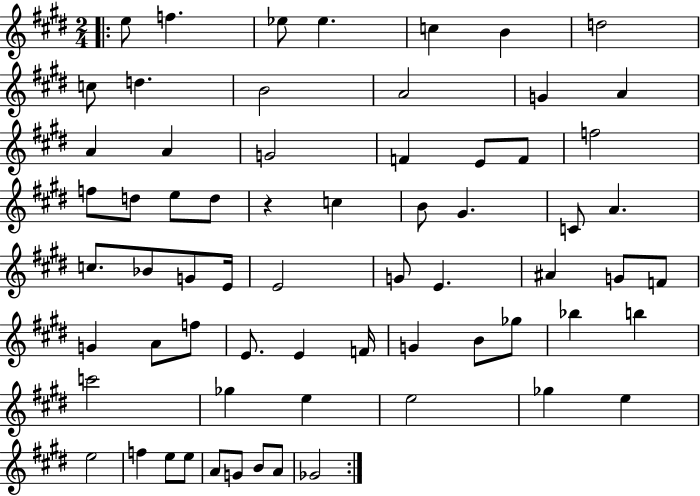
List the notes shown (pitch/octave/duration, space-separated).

E5/e F5/q. Eb5/e Eb5/q. C5/q B4/q D5/h C5/e D5/q. B4/h A4/h G4/q A4/q A4/q A4/q G4/h F4/q E4/e F4/e F5/h F5/e D5/e E5/e D5/e R/q C5/q B4/e G#4/q. C4/e A4/q. C5/e. Bb4/e G4/e E4/s E4/h G4/e E4/q. A#4/q G4/e F4/e G4/q A4/e F5/e E4/e. E4/q F4/s G4/q B4/e Gb5/e Bb5/q B5/q C6/h Gb5/q E5/q E5/h Gb5/q E5/q E5/h F5/q E5/e E5/e A4/e G4/e B4/e A4/e Gb4/h